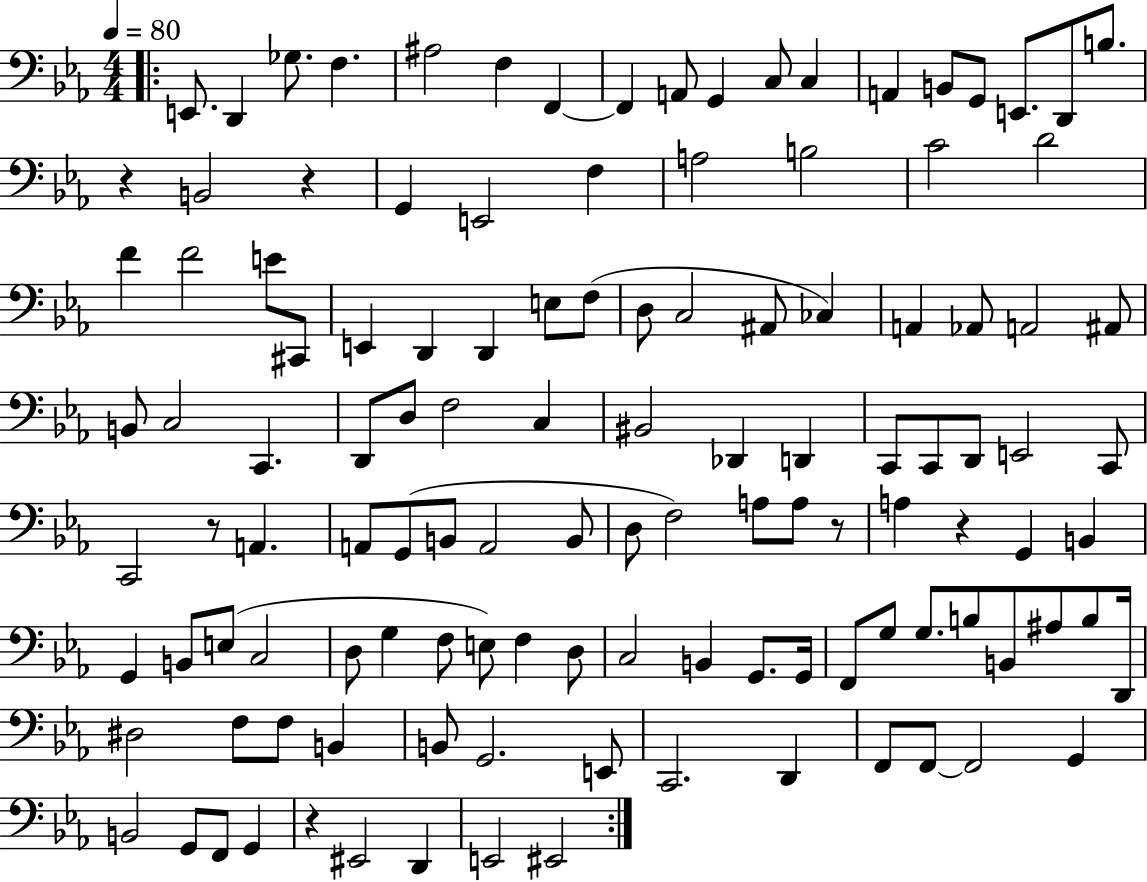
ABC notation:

X:1
T:
M:4/4
L:1/8
Q:1/4=80
K:Eb clef=bass
|: =E,,3/2 D,,2 _G,3/2 F,3 | ^A,4 F,2 F,,2- | F,,2 =A,, G,,2 C, C,2 | =A,,2 =B,, G,, =E,,3/2 D,, =B,3/2 |
z2 =B,,4 z2 | G,,2 =E,,4 F,2 | =A,4 =B,4 | C4 D4 |
F2 F4 =E ^C,, | =E,,2 D,,2 D,,2 =E, (F, | D, C,4 ^A,, _C,2) | =A,,2 _A,, =A,,4 ^A,, |
=B,, C,4 C,,3 | D,, D, F,4 C,2 | ^B,,4 _D,,2 =D,,2 | C,, C,, D,, =E,,4 C,, |
C,,4 z =A,,3 | =A,, (G,, =B,, =A,,4 =B,, | D, F,4) =A, =A, z | =A,2 z2 G,,2 =B,,2 |
G,,2 =B,, (=E, C,4 | D, G,2 F, =E,) F,2 D, | C,4 =B,,2 G,,3/2 G,,/2 | F,, G, G,3/2 =B, =B,, ^A, =B, D,,/2 |
^D,4 F, F, =B,,2 | =B,, G,,6 =E,, | C,,6 D,,2 | F,, F,,- F,,4 G,,2 |
=B,,4 G,, F,, G,,2 | z2 ^E,,4 D,,2 | =E,,4 ^E,,4 :|